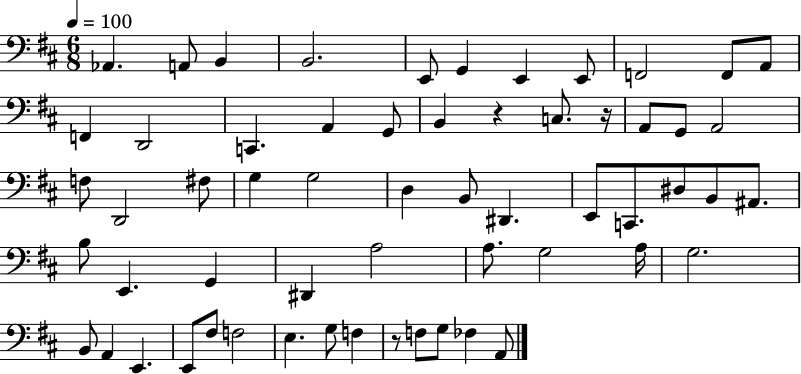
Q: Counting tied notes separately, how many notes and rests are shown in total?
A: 59